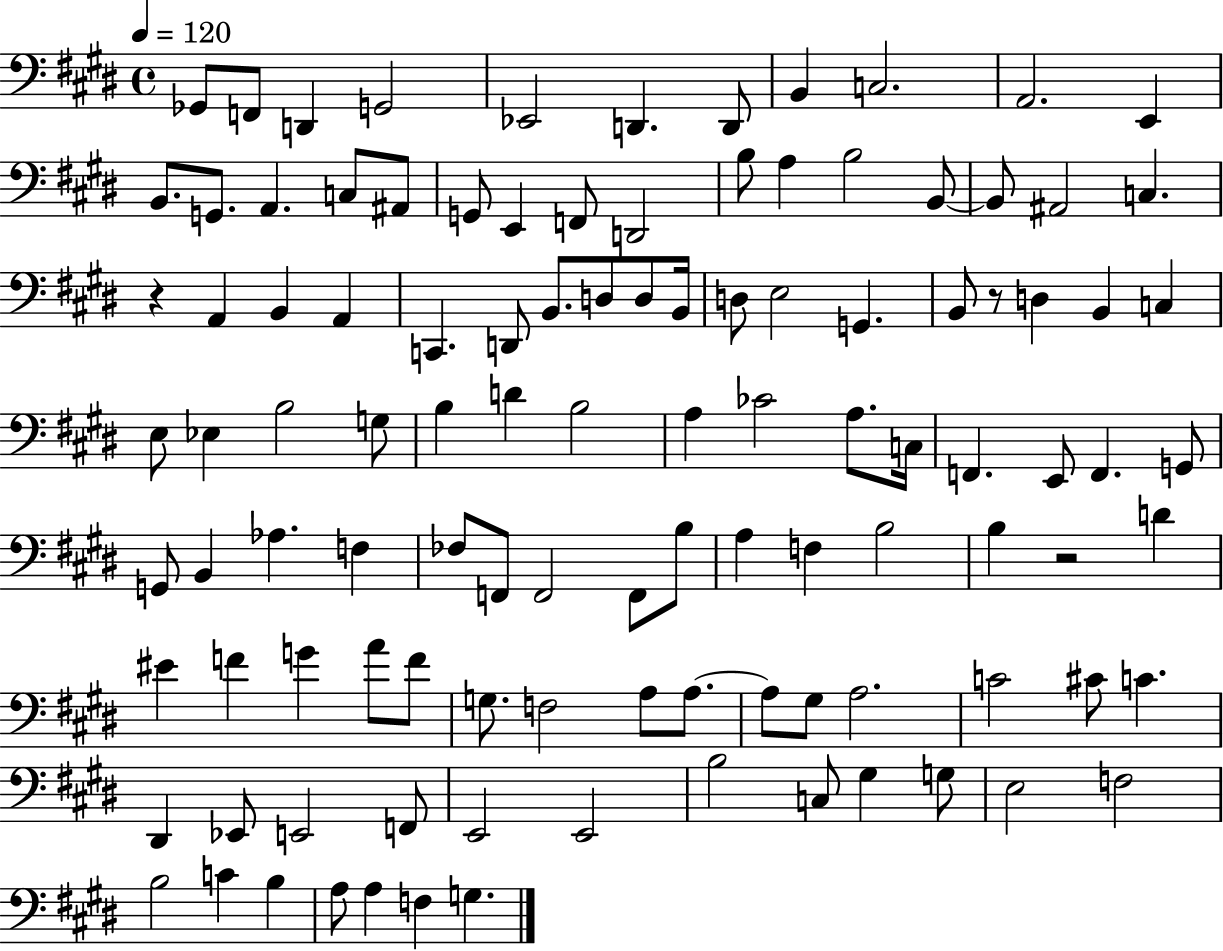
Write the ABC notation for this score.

X:1
T:
M:C
L:1/8
Q:1/4=120
K:E clef=bass
_G,, =F,, =D,,2 =G,,4 | _E,,4 =D,,3 =D,, | B,,2 =C,6 | A,,6 E,,2 |
B,,3/2 =G,,3/2 A,,3 =C, ^A,, | =G,, E,,2 =F,, =D,,4 | B, A,2 B,4 B,,- | B,, ^A,,4 =C,3 |
z2 A,,2 B,,2 A,,2 | =C,,3 =D,, B,,3/2 =D, =D, B,,/2 | =D, E,4 =G,,3 | B,, z =D,2 B,,2 =C,2 |
E, _E,2 B,4 =G, | B,2 =D2 B,4 | A,2 _C4 A,3/2 =C,/2 | =F,,3 E,, =F,,3 =G,, |
=G,, B,,2 _A,3 =F,2 | _F, =F,, =F,,4 =F,, B, | A,2 =F,2 B,4 | B,2 z4 =D2 |
^E2 =F2 =G2 A =F | =G,3/2 =F,4 A, A,3/2- | A, G, A,6 | =C4 ^C =C3 |
D,,2 _E,, =E,,4 =F,, | E,,4 E,,4 | B,4 =C, G,2 =G, | E,4 =F,4 |
B,4 =C2 B,2 | A, A,2 =F,2 =G,3 |]